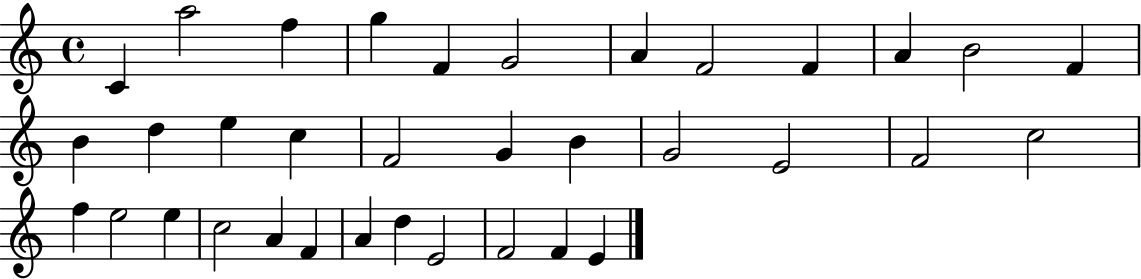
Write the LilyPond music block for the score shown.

{
  \clef treble
  \time 4/4
  \defaultTimeSignature
  \key c \major
  c'4 a''2 f''4 | g''4 f'4 g'2 | a'4 f'2 f'4 | a'4 b'2 f'4 | \break b'4 d''4 e''4 c''4 | f'2 g'4 b'4 | g'2 e'2 | f'2 c''2 | \break f''4 e''2 e''4 | c''2 a'4 f'4 | a'4 d''4 e'2 | f'2 f'4 e'4 | \break \bar "|."
}